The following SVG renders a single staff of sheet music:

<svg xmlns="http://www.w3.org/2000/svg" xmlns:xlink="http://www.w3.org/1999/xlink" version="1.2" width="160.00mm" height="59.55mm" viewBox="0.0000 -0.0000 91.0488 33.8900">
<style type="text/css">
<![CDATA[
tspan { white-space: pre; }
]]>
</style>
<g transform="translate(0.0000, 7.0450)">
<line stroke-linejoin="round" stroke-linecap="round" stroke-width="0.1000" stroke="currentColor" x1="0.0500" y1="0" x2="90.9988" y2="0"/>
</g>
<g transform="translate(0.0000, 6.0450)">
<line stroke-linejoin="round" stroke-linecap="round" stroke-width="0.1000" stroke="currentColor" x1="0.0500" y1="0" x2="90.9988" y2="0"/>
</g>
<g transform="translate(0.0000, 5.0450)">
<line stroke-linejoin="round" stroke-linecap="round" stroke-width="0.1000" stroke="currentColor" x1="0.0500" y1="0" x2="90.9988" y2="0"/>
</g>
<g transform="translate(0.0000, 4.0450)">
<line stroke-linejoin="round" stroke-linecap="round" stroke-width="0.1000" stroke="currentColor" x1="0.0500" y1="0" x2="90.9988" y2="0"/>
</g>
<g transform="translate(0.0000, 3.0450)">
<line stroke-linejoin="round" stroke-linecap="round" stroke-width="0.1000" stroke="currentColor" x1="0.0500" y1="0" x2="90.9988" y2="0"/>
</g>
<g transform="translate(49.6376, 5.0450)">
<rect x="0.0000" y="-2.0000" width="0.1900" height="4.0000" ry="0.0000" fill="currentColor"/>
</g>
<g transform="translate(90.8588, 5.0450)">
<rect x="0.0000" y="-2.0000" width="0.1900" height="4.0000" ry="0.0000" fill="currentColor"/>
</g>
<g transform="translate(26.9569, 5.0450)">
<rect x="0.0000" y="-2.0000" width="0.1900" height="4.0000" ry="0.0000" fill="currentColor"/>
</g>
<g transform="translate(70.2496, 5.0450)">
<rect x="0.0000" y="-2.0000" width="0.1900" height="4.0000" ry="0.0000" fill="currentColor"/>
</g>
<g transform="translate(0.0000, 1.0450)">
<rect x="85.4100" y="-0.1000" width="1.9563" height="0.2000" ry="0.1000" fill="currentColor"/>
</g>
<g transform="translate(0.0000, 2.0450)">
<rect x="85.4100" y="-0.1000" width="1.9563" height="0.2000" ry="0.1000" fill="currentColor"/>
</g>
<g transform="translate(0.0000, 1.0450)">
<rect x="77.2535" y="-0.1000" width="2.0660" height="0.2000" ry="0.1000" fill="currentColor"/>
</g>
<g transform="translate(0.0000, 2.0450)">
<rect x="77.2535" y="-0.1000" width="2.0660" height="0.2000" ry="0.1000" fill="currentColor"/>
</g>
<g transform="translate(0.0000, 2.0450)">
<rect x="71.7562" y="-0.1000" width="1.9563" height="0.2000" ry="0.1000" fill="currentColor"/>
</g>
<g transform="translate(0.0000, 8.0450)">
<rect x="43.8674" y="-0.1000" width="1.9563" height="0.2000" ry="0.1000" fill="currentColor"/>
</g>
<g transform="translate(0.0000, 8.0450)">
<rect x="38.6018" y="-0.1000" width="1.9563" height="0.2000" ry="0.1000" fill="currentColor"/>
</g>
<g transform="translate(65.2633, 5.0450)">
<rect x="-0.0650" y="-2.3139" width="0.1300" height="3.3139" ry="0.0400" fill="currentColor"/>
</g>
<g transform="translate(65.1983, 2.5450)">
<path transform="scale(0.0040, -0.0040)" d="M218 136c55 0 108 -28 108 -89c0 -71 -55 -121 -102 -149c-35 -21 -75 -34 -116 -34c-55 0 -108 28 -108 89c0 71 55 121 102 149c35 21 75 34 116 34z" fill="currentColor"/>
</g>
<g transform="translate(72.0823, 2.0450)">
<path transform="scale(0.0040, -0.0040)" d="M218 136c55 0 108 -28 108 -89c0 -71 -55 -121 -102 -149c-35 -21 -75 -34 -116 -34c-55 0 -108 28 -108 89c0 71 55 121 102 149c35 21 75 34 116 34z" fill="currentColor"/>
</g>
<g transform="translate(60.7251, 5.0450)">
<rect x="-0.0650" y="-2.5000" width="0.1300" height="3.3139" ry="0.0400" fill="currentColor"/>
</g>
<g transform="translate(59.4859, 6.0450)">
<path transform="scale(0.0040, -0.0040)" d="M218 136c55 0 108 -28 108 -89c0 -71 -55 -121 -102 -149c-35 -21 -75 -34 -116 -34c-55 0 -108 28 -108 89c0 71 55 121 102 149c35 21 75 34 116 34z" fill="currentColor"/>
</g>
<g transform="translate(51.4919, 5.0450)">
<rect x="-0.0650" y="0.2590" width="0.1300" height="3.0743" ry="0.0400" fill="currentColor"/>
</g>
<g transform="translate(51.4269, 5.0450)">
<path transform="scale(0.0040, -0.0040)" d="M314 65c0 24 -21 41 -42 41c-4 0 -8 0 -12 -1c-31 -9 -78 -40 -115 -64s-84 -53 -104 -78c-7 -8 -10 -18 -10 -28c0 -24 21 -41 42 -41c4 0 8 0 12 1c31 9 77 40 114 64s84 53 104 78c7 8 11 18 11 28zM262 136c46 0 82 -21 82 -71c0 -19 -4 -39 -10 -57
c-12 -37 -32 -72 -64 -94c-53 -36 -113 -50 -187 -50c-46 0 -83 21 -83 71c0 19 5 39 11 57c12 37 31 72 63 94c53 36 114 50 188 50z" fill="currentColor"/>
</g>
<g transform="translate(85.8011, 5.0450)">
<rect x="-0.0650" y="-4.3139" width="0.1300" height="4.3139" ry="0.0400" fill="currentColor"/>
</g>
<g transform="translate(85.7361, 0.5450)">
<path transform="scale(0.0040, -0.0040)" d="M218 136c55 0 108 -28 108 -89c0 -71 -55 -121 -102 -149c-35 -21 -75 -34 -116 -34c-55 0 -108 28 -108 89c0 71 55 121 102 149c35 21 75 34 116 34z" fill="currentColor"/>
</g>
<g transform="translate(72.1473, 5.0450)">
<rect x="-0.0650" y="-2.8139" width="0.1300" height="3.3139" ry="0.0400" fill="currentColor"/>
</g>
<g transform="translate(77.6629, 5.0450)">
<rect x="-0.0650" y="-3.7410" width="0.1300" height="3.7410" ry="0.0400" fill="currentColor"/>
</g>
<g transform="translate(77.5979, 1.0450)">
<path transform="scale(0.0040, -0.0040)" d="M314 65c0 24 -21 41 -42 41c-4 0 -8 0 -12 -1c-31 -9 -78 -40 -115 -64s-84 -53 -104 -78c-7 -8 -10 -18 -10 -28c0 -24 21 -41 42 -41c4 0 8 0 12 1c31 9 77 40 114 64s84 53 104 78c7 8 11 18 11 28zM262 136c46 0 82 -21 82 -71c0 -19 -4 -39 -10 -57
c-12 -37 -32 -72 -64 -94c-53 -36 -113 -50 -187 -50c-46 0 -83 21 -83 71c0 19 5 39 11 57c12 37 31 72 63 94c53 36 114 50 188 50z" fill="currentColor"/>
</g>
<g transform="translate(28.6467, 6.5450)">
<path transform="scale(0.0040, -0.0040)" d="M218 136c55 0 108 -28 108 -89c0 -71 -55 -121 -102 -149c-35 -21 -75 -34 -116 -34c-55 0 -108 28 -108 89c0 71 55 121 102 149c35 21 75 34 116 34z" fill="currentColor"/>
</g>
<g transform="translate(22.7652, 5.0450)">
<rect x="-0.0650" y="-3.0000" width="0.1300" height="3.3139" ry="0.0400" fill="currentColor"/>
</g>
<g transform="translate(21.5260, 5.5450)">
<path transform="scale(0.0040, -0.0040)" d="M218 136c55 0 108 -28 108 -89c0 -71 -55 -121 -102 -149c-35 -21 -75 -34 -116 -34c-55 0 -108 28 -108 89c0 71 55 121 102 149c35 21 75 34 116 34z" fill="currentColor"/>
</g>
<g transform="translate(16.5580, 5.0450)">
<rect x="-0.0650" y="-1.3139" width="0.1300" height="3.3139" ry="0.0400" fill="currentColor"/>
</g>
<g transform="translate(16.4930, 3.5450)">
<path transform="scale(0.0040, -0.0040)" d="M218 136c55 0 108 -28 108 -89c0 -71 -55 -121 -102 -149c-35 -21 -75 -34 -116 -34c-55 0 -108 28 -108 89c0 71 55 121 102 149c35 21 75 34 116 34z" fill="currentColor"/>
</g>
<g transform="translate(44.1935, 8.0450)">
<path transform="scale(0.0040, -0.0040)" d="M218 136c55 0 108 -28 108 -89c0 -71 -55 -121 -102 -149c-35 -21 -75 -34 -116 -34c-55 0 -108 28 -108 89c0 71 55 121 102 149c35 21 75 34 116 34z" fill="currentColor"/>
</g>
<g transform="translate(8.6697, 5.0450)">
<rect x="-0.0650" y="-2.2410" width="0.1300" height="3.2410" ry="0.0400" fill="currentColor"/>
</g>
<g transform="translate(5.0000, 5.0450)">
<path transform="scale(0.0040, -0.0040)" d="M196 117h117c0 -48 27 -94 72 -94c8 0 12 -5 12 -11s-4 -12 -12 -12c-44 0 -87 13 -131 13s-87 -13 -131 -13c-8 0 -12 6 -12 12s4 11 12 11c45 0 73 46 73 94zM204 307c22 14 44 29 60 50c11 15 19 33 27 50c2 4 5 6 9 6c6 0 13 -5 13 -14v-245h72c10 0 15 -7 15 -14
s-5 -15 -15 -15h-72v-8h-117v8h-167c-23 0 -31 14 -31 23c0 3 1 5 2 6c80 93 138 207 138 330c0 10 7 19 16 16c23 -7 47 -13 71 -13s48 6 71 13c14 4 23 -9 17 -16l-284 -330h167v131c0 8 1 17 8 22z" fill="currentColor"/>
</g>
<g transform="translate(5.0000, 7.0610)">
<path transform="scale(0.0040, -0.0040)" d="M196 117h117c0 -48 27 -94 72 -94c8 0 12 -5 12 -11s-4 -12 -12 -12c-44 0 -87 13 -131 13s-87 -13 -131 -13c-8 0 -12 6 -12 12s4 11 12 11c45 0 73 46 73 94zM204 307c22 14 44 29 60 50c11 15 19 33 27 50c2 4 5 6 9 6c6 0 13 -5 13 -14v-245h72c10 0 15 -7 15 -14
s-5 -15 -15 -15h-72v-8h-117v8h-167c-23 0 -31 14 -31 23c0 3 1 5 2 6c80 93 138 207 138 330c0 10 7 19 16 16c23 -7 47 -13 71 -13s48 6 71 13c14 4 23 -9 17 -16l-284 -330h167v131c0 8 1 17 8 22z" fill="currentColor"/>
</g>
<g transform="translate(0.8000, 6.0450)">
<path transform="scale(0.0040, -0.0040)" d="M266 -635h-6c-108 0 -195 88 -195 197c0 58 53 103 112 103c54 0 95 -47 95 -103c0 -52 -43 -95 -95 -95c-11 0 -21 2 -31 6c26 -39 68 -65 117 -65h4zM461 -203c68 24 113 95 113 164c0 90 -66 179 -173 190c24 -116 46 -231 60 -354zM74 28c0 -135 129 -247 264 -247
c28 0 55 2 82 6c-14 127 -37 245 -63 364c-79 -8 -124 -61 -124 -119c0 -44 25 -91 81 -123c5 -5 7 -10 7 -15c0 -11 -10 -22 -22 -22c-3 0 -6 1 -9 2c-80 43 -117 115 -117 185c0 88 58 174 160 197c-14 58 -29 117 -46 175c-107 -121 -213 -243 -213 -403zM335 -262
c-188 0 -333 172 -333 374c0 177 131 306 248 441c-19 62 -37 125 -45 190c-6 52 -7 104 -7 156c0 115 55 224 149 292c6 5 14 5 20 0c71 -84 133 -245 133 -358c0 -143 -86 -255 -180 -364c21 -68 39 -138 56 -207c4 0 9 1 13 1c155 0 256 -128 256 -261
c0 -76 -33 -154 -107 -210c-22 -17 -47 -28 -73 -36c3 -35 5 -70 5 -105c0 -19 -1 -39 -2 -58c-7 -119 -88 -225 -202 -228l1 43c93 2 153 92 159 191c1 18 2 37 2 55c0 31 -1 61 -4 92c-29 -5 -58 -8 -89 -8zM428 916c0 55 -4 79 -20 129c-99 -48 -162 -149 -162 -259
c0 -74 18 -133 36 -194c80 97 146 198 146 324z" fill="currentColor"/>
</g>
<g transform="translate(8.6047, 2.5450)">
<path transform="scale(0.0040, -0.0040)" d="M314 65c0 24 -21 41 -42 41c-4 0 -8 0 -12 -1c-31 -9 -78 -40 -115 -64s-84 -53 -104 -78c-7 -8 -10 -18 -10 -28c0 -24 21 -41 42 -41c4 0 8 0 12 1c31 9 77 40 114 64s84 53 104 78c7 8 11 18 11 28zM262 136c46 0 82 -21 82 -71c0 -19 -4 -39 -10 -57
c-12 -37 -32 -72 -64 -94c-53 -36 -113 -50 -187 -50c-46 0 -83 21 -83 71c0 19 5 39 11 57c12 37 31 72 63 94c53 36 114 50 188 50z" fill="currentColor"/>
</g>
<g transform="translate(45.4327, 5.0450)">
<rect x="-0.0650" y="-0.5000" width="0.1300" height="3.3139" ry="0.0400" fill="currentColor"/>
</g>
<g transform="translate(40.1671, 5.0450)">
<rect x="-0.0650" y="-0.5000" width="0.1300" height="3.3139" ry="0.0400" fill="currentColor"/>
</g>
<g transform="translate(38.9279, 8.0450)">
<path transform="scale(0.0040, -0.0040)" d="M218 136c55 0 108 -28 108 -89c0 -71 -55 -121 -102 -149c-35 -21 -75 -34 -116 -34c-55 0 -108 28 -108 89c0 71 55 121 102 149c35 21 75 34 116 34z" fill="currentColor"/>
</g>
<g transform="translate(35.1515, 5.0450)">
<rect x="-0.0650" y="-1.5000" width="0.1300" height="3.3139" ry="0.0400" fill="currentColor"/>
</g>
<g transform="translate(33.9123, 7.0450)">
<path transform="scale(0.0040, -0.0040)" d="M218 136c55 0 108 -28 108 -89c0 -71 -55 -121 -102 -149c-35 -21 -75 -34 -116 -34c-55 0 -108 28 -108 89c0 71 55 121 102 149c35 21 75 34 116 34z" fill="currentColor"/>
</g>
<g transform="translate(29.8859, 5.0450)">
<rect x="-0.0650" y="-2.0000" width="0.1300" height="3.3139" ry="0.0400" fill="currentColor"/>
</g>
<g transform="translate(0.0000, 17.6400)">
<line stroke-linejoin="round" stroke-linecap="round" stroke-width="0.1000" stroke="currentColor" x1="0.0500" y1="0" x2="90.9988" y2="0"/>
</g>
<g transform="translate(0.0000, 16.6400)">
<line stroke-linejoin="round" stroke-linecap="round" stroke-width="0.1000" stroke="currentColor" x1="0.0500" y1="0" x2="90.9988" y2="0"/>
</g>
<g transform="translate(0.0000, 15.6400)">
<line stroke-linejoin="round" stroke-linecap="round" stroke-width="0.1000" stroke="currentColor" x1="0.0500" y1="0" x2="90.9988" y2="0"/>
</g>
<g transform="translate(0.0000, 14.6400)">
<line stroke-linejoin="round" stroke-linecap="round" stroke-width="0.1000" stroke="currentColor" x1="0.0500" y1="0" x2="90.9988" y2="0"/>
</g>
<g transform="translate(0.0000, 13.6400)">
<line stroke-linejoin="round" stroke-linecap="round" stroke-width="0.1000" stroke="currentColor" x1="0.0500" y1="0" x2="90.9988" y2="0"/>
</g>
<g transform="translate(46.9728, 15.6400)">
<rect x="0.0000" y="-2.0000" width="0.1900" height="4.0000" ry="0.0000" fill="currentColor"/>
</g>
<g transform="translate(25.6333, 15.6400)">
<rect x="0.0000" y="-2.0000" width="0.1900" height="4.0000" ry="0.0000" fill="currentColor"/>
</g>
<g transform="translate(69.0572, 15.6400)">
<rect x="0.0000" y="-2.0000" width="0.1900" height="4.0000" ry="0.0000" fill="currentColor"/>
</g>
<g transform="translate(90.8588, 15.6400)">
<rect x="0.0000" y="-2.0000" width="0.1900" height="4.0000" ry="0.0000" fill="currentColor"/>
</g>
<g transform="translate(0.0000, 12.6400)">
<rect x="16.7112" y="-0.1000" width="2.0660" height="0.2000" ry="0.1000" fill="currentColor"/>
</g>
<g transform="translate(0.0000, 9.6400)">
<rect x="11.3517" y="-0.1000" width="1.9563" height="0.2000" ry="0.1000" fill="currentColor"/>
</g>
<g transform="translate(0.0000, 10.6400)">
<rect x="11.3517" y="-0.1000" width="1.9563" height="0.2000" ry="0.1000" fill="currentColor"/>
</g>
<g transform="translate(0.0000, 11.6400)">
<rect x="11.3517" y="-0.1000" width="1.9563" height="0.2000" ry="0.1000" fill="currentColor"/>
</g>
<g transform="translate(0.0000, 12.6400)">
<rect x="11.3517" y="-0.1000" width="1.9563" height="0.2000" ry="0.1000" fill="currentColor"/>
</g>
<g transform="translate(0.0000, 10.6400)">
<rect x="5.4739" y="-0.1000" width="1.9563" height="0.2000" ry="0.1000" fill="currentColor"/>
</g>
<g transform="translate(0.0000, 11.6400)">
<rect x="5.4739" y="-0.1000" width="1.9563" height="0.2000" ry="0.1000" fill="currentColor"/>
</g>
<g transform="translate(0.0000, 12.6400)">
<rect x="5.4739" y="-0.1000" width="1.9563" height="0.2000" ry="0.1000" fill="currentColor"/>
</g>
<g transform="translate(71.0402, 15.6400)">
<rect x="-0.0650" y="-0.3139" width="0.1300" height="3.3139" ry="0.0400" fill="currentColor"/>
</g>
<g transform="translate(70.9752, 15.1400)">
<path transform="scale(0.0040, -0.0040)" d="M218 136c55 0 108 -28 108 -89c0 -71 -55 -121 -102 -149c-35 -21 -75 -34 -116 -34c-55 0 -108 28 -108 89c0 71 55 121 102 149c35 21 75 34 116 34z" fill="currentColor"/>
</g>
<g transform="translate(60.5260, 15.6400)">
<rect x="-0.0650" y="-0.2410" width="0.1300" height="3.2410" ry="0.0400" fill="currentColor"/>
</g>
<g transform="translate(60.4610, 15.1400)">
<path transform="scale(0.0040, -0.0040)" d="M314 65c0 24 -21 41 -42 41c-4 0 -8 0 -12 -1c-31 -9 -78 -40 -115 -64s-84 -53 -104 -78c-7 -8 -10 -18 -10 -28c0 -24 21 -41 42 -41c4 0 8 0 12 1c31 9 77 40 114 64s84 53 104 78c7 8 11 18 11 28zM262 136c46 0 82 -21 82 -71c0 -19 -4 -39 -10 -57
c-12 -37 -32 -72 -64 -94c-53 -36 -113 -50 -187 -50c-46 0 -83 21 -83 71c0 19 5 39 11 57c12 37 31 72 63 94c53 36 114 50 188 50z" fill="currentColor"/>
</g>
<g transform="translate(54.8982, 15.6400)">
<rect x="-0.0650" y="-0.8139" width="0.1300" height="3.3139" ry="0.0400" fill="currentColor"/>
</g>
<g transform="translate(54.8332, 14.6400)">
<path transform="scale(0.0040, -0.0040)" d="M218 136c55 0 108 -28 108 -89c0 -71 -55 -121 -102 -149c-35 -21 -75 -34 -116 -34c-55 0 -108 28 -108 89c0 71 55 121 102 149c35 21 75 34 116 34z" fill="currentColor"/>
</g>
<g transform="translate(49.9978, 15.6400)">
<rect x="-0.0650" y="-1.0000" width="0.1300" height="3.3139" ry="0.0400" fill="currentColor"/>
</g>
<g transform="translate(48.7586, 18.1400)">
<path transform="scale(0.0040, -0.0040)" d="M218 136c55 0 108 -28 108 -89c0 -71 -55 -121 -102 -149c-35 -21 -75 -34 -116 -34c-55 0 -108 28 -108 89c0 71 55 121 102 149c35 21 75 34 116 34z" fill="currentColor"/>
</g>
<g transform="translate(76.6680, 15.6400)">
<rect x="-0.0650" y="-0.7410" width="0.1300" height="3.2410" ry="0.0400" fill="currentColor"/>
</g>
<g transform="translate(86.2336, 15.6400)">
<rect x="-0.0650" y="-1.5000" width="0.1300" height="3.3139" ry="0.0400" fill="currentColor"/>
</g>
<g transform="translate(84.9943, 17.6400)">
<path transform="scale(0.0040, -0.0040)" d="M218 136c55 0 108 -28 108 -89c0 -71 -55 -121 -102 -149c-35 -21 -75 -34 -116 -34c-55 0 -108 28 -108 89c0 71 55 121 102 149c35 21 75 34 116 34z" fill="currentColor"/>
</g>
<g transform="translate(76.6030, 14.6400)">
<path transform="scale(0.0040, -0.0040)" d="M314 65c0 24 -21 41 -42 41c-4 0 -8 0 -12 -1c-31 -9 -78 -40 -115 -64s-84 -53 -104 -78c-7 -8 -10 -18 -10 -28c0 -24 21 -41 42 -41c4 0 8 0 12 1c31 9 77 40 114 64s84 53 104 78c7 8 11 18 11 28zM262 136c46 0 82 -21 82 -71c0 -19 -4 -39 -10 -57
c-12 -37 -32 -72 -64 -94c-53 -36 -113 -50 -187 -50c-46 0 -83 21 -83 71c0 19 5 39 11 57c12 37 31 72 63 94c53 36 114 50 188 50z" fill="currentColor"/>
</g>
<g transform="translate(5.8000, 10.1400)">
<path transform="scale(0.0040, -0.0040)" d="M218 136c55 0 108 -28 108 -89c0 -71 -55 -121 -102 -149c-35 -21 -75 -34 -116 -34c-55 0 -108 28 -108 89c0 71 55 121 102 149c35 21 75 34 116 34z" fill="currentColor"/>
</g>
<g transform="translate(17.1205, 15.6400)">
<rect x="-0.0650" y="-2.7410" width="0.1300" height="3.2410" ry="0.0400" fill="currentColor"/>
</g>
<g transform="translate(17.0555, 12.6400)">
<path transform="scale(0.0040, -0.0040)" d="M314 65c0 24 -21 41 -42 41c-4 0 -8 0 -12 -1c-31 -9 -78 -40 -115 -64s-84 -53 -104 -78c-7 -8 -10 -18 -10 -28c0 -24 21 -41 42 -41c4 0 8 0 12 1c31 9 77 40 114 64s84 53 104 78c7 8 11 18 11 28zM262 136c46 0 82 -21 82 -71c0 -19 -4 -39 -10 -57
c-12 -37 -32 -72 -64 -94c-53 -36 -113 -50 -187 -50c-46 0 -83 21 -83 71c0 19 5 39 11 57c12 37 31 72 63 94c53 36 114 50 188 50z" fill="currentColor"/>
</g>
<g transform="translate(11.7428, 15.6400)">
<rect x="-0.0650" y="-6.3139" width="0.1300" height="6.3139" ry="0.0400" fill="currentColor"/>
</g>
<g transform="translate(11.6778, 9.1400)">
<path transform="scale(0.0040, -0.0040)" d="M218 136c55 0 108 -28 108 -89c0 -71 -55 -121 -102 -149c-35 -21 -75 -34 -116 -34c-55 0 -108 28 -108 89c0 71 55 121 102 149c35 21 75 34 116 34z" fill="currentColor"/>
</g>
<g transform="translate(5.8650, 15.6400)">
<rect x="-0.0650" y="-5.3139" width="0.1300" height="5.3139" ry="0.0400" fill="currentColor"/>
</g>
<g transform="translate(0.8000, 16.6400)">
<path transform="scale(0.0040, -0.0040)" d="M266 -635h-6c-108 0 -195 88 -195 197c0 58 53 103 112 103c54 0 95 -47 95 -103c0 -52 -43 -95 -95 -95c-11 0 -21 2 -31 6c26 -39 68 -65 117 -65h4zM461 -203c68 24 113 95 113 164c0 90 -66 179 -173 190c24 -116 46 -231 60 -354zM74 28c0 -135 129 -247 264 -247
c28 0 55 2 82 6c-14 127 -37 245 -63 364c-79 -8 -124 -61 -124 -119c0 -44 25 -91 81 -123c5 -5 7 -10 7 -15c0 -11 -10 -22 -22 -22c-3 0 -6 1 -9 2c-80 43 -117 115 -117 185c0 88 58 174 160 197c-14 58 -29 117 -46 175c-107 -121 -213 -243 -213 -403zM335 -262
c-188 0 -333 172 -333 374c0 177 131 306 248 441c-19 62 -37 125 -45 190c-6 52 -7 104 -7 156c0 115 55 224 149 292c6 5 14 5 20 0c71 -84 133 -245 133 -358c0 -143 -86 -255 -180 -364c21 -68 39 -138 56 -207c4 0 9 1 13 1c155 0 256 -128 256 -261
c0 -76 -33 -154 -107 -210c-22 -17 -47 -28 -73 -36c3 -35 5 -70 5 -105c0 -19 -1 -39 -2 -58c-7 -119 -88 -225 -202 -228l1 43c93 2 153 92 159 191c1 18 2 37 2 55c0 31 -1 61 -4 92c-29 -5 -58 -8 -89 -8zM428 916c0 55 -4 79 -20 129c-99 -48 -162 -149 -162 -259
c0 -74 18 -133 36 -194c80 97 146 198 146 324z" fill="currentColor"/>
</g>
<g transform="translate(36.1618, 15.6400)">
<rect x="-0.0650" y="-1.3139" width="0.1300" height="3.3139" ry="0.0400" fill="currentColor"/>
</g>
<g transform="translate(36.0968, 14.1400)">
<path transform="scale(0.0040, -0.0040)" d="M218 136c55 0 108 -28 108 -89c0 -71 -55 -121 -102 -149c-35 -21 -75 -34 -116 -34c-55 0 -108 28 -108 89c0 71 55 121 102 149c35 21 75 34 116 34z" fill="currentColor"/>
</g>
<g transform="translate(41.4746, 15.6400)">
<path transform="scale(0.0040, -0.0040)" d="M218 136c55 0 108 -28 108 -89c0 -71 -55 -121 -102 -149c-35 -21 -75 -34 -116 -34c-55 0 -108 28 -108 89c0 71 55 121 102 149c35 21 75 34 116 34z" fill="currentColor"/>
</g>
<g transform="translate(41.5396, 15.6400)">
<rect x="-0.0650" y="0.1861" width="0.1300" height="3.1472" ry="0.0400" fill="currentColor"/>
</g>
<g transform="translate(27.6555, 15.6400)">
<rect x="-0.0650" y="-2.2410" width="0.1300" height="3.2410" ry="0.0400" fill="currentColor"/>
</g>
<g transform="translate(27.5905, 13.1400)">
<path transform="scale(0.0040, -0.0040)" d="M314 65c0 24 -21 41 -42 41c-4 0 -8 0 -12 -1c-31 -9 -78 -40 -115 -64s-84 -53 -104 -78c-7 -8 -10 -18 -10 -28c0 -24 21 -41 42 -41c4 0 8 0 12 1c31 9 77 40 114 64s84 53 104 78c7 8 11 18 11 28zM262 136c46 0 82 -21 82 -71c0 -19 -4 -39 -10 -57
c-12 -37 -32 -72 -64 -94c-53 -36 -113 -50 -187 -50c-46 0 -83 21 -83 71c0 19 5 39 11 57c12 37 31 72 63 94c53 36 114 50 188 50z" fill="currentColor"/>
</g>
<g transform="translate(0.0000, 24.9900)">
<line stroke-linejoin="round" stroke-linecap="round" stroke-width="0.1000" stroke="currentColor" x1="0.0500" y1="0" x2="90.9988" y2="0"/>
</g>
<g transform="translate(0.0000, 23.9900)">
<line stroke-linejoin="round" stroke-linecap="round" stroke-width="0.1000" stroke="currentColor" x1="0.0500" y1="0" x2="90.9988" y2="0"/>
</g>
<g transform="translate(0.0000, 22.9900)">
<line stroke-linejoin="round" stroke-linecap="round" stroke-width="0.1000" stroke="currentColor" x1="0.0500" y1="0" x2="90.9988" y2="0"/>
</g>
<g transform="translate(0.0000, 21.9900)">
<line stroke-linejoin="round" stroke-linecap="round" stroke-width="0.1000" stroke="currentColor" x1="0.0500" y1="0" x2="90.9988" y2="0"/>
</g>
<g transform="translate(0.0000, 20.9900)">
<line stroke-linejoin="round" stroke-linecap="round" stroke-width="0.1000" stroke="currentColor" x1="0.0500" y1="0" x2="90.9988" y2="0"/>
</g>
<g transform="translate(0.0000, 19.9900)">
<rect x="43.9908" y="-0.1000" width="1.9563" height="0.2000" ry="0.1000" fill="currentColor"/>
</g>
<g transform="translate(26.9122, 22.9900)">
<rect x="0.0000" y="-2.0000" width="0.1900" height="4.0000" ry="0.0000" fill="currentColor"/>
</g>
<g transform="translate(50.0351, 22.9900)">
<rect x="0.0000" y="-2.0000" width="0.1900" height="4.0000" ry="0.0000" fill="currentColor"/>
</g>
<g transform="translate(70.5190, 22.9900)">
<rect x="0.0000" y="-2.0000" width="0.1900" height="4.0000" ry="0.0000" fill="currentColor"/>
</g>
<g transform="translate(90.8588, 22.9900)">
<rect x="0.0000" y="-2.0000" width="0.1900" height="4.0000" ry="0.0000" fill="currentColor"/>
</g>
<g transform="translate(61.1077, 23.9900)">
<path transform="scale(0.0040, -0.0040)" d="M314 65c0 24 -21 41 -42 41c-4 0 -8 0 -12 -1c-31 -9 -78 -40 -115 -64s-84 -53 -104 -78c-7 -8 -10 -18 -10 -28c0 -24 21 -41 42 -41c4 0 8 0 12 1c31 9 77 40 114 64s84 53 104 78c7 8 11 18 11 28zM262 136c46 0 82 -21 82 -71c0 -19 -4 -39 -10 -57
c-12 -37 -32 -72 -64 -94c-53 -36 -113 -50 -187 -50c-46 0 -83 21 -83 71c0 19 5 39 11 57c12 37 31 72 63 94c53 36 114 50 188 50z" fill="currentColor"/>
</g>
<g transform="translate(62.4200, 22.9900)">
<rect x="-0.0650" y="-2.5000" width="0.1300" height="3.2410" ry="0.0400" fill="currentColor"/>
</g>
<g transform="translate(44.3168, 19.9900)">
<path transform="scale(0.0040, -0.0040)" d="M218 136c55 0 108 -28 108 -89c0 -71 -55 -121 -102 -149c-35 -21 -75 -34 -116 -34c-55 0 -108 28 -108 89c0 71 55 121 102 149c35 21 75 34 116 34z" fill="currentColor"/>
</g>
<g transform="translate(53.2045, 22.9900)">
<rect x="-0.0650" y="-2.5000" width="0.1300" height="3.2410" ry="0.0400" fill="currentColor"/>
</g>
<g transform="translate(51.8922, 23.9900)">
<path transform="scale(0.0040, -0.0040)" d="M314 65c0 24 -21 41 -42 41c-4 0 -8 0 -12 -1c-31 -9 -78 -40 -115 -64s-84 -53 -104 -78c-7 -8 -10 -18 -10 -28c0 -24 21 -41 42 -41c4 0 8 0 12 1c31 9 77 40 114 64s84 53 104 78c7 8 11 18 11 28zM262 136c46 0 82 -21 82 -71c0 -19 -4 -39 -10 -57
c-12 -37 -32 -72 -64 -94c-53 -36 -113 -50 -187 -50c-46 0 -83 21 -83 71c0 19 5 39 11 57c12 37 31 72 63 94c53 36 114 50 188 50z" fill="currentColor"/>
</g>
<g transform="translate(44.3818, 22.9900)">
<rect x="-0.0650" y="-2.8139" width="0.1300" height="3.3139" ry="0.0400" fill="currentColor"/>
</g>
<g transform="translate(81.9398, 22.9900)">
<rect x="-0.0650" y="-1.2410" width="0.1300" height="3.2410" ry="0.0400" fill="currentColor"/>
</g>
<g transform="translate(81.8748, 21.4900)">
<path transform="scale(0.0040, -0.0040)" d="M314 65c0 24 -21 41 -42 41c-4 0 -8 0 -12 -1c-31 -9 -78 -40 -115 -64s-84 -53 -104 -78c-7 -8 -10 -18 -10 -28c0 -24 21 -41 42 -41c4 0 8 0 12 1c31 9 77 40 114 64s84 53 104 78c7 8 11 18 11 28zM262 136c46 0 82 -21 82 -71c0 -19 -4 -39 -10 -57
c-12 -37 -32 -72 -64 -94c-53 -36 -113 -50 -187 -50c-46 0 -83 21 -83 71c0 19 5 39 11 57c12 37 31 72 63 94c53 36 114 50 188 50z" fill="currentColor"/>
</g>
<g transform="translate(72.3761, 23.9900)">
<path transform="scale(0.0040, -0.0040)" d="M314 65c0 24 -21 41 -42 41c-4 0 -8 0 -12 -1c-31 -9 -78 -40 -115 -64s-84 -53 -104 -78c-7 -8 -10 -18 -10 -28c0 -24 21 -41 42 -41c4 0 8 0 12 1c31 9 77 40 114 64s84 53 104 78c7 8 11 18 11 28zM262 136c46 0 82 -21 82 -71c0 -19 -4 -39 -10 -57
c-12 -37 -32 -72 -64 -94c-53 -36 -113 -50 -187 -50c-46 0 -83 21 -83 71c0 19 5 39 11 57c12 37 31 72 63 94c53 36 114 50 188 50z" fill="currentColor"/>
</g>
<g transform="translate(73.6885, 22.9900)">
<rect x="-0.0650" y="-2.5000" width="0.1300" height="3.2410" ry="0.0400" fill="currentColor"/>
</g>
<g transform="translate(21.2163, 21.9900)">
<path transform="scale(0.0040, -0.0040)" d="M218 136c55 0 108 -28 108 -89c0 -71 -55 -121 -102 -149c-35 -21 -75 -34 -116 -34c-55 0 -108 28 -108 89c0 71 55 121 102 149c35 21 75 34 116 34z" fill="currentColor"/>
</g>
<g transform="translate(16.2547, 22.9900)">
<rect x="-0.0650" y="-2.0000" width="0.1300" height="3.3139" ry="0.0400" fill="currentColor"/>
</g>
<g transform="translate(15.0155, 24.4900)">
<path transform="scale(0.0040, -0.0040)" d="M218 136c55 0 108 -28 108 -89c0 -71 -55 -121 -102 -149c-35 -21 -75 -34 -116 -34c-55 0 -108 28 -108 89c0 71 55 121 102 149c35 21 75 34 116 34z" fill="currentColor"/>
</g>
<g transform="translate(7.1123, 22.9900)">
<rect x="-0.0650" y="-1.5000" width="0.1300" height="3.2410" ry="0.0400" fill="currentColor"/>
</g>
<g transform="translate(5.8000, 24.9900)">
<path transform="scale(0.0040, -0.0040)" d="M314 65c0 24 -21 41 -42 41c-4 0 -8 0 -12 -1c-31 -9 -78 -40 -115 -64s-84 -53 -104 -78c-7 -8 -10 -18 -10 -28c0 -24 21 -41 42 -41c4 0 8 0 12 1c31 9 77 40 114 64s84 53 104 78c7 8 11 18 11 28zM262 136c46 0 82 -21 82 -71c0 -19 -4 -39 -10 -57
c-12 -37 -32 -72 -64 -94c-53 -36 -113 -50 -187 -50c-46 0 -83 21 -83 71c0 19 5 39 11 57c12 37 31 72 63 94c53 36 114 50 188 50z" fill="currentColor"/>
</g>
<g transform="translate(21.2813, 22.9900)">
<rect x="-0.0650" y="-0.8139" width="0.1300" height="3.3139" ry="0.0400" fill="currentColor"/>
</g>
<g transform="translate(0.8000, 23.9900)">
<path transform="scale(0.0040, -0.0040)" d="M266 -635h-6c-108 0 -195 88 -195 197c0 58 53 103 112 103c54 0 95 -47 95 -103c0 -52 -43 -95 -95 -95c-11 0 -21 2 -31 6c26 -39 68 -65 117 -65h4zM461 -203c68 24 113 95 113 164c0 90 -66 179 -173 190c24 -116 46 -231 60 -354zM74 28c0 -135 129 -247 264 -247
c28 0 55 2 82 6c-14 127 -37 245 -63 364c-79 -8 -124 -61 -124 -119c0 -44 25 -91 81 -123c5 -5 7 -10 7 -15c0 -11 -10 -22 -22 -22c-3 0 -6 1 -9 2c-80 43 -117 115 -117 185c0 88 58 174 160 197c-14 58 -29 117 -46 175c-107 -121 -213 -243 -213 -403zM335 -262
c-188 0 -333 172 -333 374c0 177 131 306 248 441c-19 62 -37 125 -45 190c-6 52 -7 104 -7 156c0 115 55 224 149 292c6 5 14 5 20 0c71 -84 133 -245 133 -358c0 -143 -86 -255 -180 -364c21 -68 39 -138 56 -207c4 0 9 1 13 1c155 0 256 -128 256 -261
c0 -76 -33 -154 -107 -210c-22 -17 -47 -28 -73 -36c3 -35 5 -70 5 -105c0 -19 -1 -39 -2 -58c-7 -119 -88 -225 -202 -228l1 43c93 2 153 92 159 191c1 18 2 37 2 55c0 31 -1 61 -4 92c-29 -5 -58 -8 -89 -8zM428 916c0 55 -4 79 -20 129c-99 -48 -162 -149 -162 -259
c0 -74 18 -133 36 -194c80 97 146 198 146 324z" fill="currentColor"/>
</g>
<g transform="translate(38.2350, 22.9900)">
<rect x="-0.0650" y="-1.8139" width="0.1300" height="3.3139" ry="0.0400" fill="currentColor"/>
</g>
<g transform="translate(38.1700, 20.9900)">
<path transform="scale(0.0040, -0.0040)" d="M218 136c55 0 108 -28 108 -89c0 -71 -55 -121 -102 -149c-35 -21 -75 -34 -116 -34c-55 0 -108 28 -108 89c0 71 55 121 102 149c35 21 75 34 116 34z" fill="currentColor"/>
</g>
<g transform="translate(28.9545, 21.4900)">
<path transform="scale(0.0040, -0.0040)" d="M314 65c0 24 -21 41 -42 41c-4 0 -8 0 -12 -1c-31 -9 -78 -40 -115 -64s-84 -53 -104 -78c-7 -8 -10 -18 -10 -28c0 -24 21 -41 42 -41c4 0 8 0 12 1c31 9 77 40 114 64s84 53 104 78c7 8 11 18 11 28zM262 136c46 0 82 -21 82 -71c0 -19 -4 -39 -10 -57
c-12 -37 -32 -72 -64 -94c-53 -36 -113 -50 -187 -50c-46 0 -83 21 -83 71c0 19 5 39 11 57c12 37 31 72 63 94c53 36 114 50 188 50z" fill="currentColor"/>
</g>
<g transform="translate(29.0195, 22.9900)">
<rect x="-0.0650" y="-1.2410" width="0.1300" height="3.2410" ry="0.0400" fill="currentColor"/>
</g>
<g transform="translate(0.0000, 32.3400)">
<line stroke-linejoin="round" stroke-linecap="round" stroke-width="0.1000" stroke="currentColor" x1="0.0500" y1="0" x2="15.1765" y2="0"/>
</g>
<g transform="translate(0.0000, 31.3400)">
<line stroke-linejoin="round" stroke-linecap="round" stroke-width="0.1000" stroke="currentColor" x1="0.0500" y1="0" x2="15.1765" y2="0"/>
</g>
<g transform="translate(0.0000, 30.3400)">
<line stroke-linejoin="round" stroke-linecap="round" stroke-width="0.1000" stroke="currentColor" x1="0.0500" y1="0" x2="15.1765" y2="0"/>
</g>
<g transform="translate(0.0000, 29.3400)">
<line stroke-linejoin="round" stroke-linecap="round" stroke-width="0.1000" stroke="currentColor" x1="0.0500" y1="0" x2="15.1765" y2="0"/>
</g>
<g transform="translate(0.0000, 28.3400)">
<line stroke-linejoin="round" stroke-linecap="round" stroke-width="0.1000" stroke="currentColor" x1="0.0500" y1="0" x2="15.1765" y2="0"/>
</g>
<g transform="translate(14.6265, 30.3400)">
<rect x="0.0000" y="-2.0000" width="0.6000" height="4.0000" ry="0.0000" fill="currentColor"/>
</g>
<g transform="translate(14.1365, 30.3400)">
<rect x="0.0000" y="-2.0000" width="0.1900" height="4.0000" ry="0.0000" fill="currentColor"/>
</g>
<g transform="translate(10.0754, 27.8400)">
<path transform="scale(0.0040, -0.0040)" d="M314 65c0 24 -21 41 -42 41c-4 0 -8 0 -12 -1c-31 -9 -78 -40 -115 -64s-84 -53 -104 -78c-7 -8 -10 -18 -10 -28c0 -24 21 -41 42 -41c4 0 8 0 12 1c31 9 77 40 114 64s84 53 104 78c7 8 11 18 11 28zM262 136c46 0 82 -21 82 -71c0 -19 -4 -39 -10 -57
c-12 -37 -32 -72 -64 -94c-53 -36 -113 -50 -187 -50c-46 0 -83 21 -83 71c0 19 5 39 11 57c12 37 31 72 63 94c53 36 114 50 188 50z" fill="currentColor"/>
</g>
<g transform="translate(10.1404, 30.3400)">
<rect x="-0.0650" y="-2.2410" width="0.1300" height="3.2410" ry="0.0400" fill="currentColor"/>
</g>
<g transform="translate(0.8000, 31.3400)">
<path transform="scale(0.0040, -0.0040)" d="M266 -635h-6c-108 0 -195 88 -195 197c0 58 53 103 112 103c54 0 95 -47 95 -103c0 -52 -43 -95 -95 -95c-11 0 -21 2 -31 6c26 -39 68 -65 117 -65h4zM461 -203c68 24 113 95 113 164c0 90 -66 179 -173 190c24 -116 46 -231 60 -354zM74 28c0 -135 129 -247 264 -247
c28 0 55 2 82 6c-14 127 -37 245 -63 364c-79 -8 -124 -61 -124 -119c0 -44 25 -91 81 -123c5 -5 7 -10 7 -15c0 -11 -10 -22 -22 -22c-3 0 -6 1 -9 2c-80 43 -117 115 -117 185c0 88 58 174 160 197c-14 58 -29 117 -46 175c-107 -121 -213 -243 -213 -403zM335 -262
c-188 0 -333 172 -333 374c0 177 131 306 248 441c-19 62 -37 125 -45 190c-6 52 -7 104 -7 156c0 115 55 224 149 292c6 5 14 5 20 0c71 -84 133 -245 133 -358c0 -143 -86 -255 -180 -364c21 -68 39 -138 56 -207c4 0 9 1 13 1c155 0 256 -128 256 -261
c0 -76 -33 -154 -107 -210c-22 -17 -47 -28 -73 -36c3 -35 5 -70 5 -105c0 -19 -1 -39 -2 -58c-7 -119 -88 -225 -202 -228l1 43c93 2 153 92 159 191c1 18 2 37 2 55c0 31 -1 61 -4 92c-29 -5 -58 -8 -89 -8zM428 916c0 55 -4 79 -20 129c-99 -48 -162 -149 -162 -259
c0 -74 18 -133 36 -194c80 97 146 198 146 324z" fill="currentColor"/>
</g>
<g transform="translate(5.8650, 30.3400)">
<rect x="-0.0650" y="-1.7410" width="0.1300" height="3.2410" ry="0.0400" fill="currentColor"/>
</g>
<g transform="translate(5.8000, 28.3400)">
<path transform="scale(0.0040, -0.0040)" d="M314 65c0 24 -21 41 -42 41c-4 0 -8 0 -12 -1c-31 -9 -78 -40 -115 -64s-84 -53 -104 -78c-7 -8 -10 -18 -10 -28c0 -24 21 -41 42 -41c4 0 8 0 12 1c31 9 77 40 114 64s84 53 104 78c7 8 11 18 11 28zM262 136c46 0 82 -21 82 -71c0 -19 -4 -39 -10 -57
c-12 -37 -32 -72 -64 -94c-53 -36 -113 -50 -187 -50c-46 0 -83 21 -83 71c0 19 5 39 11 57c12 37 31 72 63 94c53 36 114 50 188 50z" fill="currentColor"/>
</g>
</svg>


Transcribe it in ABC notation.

X:1
T:
M:4/4
L:1/8
K:C
g4 e2 A2 | F2 E2 C2 C2 | B4 G2 g2 | a2 c'4 d'2 |
f'2 a'2 a4 | g4 e2 B2 | D2 d2 c4 | c2 d4 E2 |
E4 F2 d2 | e4 f2 a2 | G4 G4 | G4 e4 |
f4 g4 |]